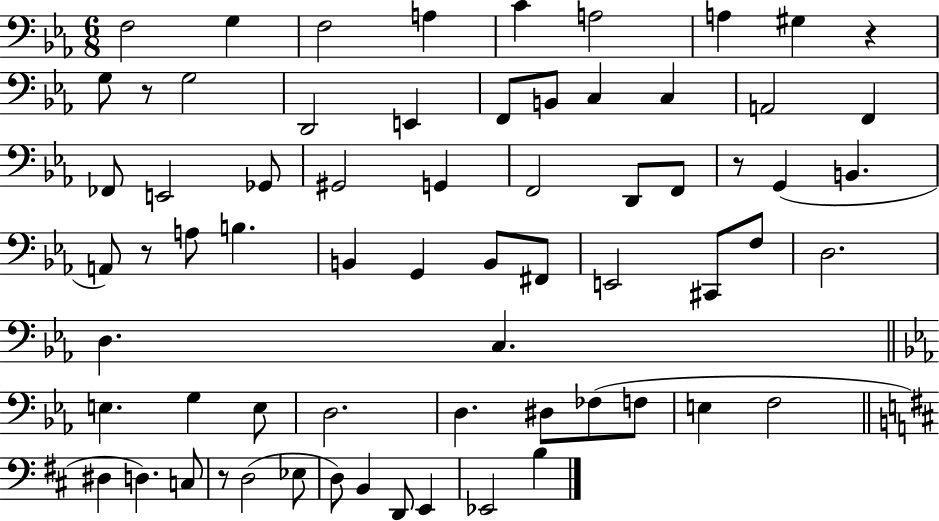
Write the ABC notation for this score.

X:1
T:
M:6/8
L:1/8
K:Eb clef=bass
F,4 G,2 | F,4 =A,2 | C2 =A,4 | =A,2 ^G,2 z2 |
G, z G,4 | D,,4 =E,,2 | F,, =B,, C,2 C,2 | =A,,4 F,,2 |
_F,, =E,,4 _G,, | ^G,,4 =G,,2 | F,,4 D,, F,, | z (G,,2 =B,,3 |
=A,,) z =A, =B,3 | =B,,2 G,,2 =B,, ^F,, | =E,,4 ^C,, F, | D,6 |
D,3 C,3 ||
K:Cm clef=bass
=E,3 G,2 =E, | D,6 | D,3 ^D, (_F, =F, | =E,2 F,4 ||
K:D clef=bass
^D,2 =D,3) =C, | z (D,4 _E, | D,) B,,2 D,, E,,2 | _E,,4 B,2 |]